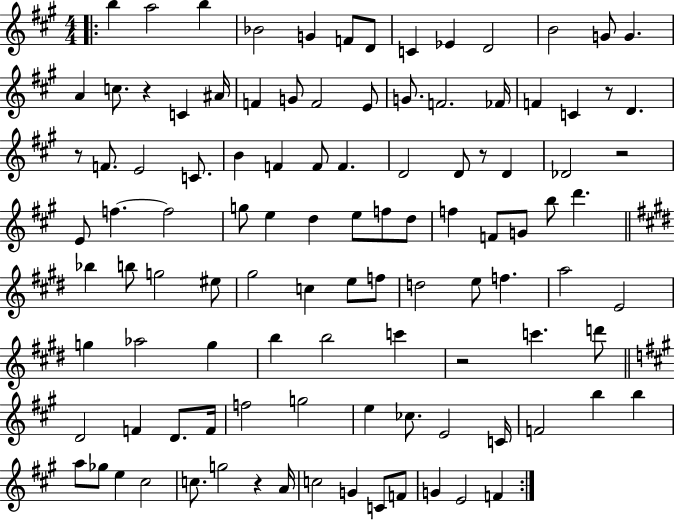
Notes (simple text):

B5/q A5/h B5/q Bb4/h G4/q F4/e D4/e C4/q Eb4/q D4/h B4/h G4/e G4/q. A4/q C5/e. R/q C4/q A#4/s F4/q G4/e F4/h E4/e G4/e. F4/h. Fb4/s F4/q C4/q R/e D4/q. R/e F4/e. E4/h C4/e. B4/q F4/q F4/e F4/q. D4/h D4/e R/e D4/q Db4/h R/h E4/e F5/q. F5/h G5/e E5/q D5/q E5/e F5/e D5/e F5/q F4/e G4/e B5/e D6/q. Bb5/q B5/e G5/h E#5/e G#5/h C5/q E5/e F5/e D5/h E5/e F5/q. A5/h E4/h G5/q Ab5/h G5/q B5/q B5/h C6/q R/h C6/q. D6/e D4/h F4/q D4/e. F4/s F5/h G5/h E5/q Cb5/e. E4/h C4/s F4/h B5/q B5/q A5/e Gb5/e E5/q C#5/h C5/e. G5/h R/q A4/s C5/h G4/q C4/e F4/e G4/q E4/h F4/q